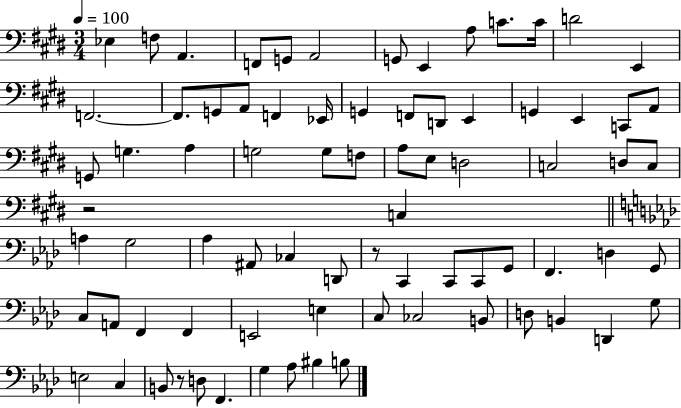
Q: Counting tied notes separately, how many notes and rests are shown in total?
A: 78